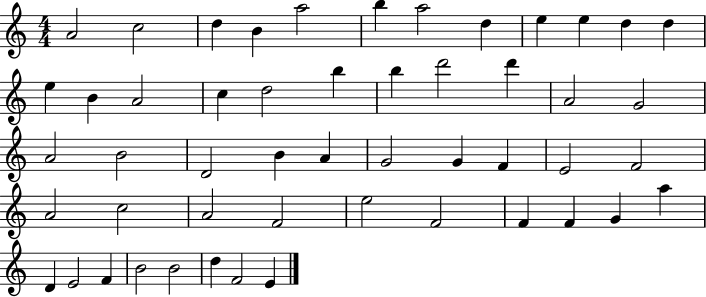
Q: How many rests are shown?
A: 0